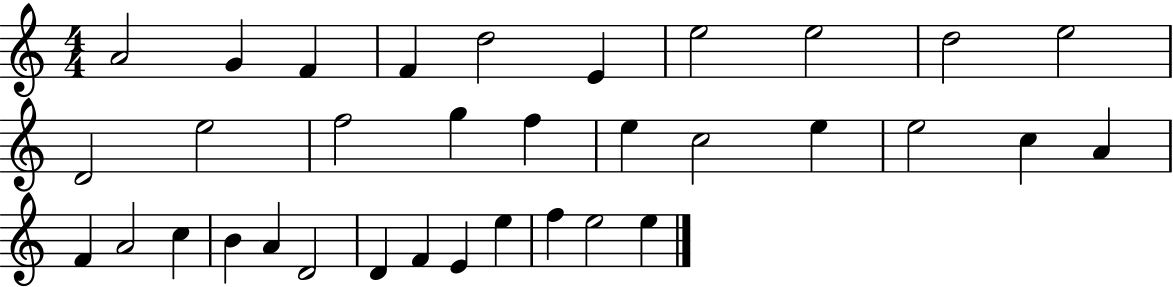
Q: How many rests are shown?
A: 0